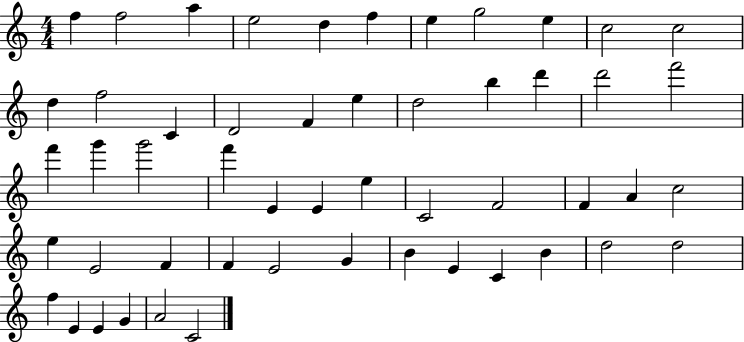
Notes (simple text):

F5/q F5/h A5/q E5/h D5/q F5/q E5/q G5/h E5/q C5/h C5/h D5/q F5/h C4/q D4/h F4/q E5/q D5/h B5/q D6/q D6/h F6/h F6/q G6/q G6/h F6/q E4/q E4/q E5/q C4/h F4/h F4/q A4/q C5/h E5/q E4/h F4/q F4/q E4/h G4/q B4/q E4/q C4/q B4/q D5/h D5/h F5/q E4/q E4/q G4/q A4/h C4/h